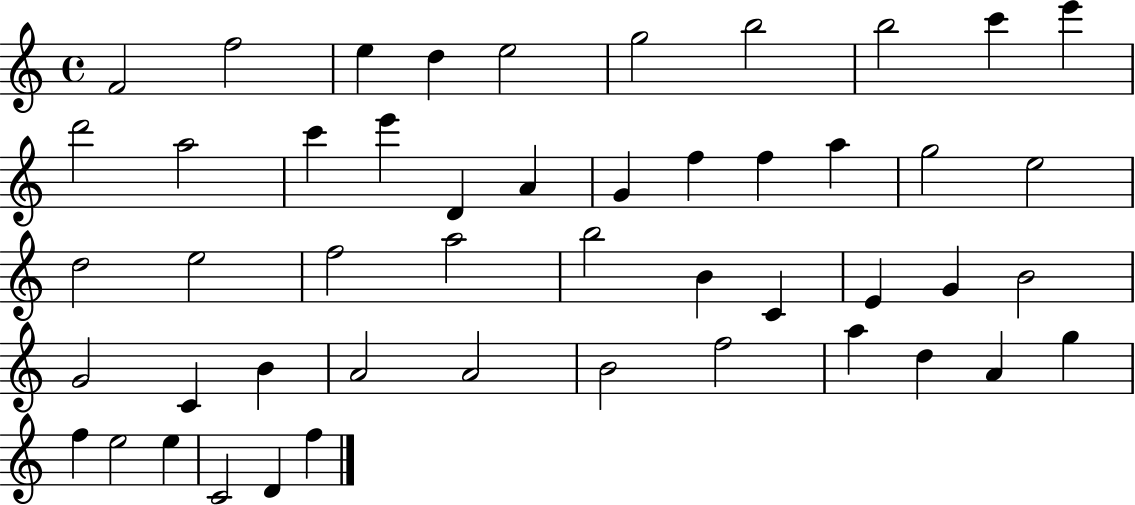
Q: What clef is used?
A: treble